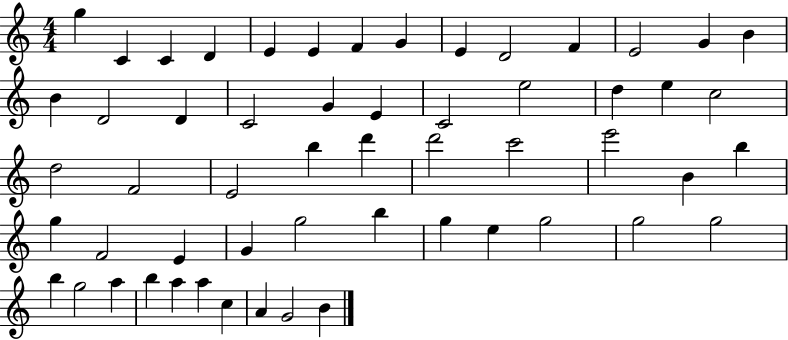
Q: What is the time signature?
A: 4/4